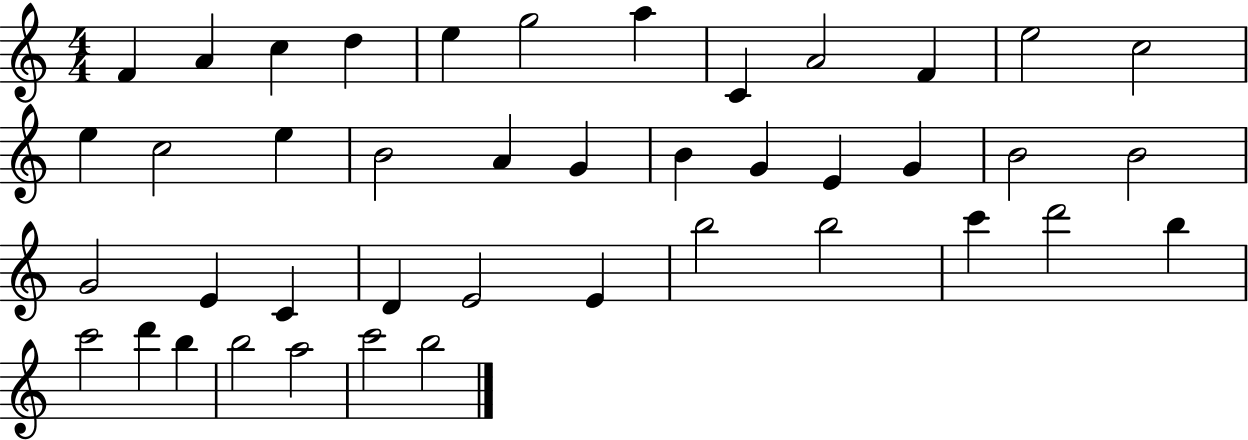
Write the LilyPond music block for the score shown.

{
  \clef treble
  \numericTimeSignature
  \time 4/4
  \key c \major
  f'4 a'4 c''4 d''4 | e''4 g''2 a''4 | c'4 a'2 f'4 | e''2 c''2 | \break e''4 c''2 e''4 | b'2 a'4 g'4 | b'4 g'4 e'4 g'4 | b'2 b'2 | \break g'2 e'4 c'4 | d'4 e'2 e'4 | b''2 b''2 | c'''4 d'''2 b''4 | \break c'''2 d'''4 b''4 | b''2 a''2 | c'''2 b''2 | \bar "|."
}